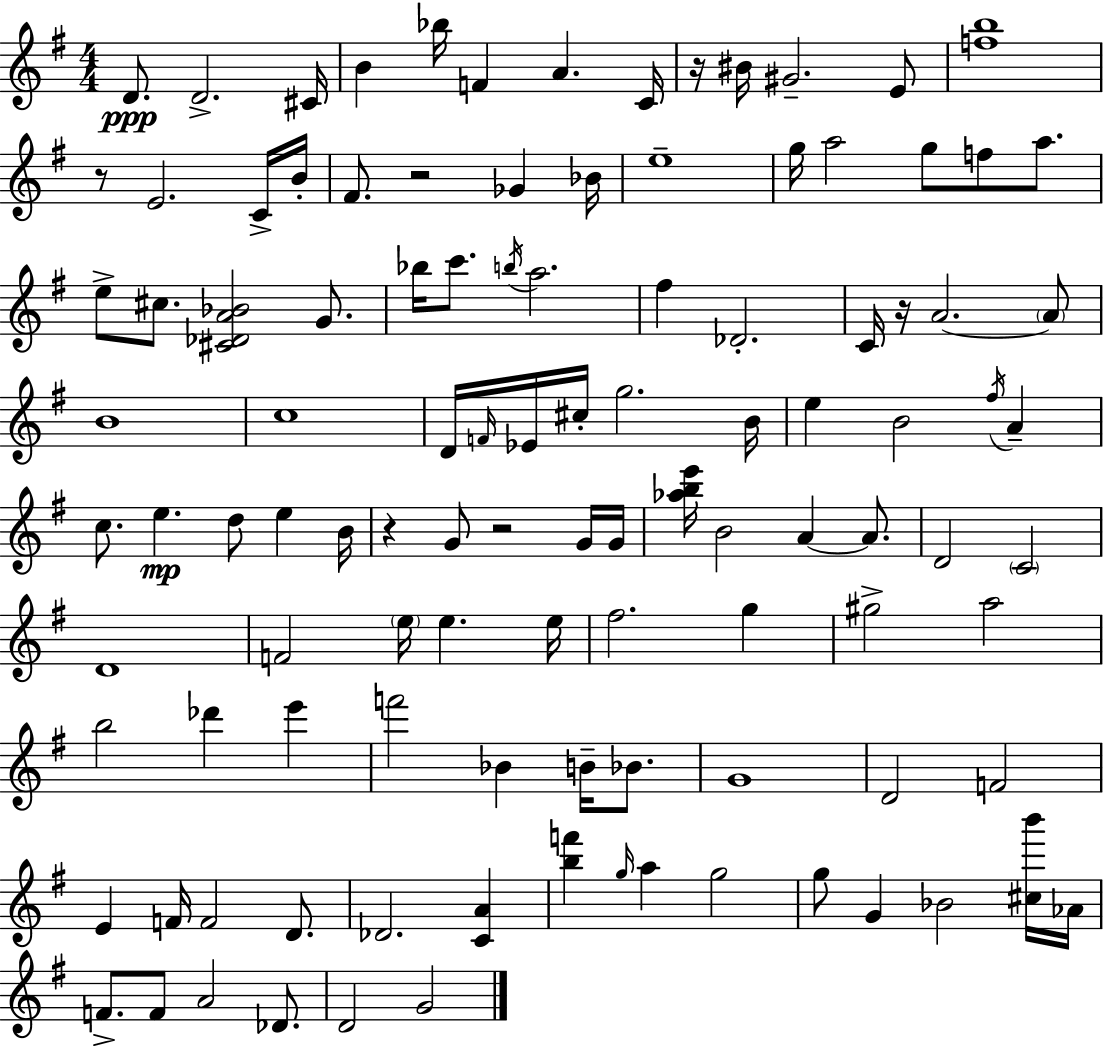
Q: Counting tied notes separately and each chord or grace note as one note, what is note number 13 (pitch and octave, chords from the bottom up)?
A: E4